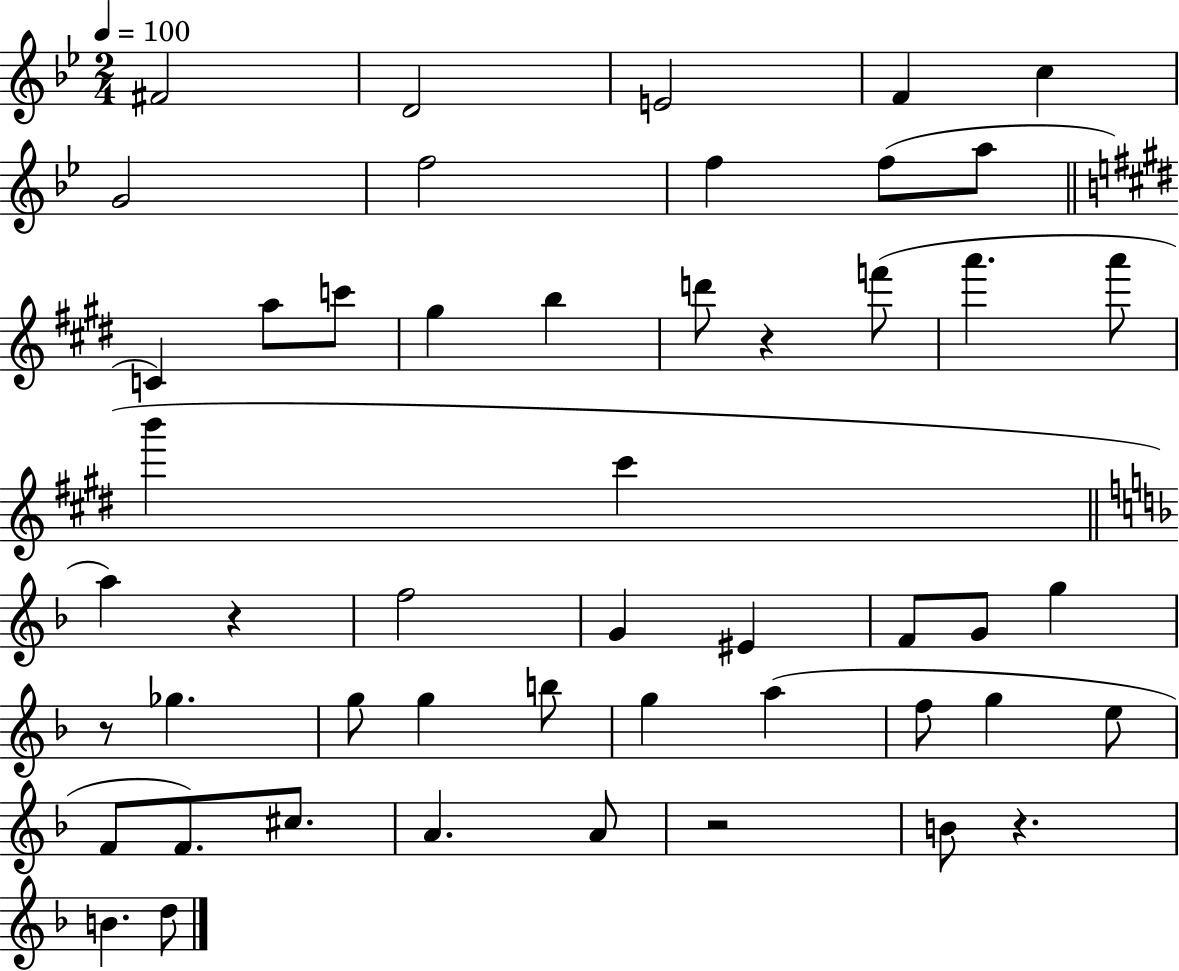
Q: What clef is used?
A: treble